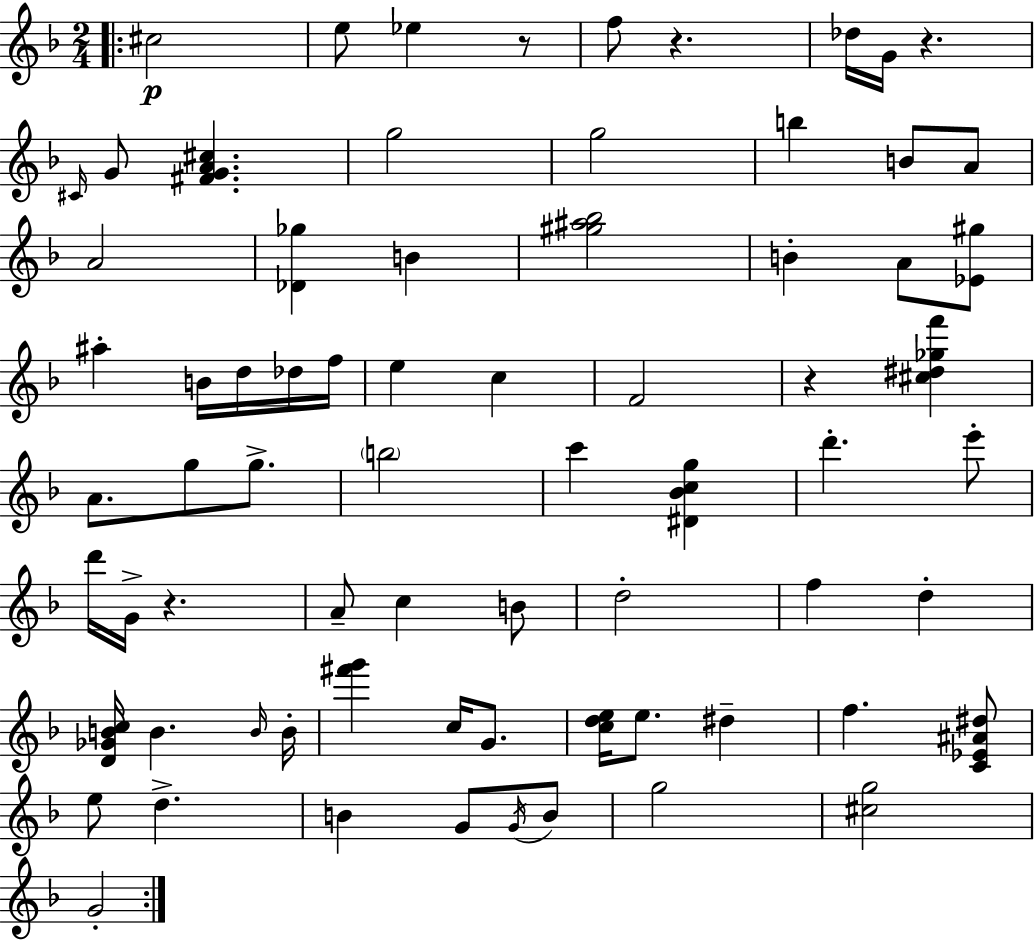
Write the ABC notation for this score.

X:1
T:
M:2/4
L:1/8
K:Dm
|: !p!^c4 | e _e2 z | f z3 | _d/2 G/2 z3 |
{^C/2} G [^FGA^c]3 | g4 | g4 | =b2 =B A |
A4 | [_D_g]2 =B2 | [^g^ab]4 | .=B2 A [_E^g] |
.^a2 =B/2 d/2 _d/2 f/2 | e2 c2 | F4 | z2 [^c^d_gf']2 |
A3/2 g !accent!g3/2 | =b4 | c'2 [^DBcg]2 | .d'3 .e' |
d'/2 !accent!G/2 z3 | !tenuto!A c2 =B | .d4 | f2 .d2 |
[D_G=Bc]/2 =B3 {=B/2} .=B/2 | [^f'g']2 c/2 G3/2 | [cde]/2 e3/2 !tenuto!^d2 | f3 [C_E^A^d] |
e !accent!d3 | =B2 G {/G/2} =B | g4 | [^cg]4 |
.G4 :|